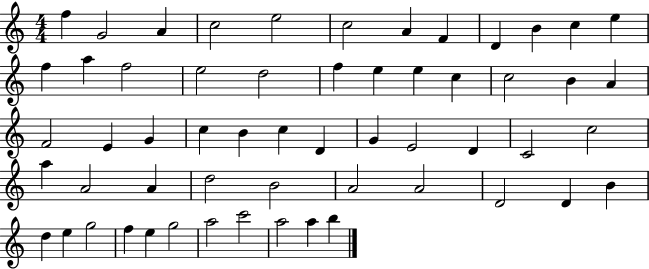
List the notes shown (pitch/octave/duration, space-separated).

F5/q G4/h A4/q C5/h E5/h C5/h A4/q F4/q D4/q B4/q C5/q E5/q F5/q A5/q F5/h E5/h D5/h F5/q E5/q E5/q C5/q C5/h B4/q A4/q F4/h E4/q G4/q C5/q B4/q C5/q D4/q G4/q E4/h D4/q C4/h C5/h A5/q A4/h A4/q D5/h B4/h A4/h A4/h D4/h D4/q B4/q D5/q E5/q G5/h F5/q E5/q G5/h A5/h C6/h A5/h A5/q B5/q